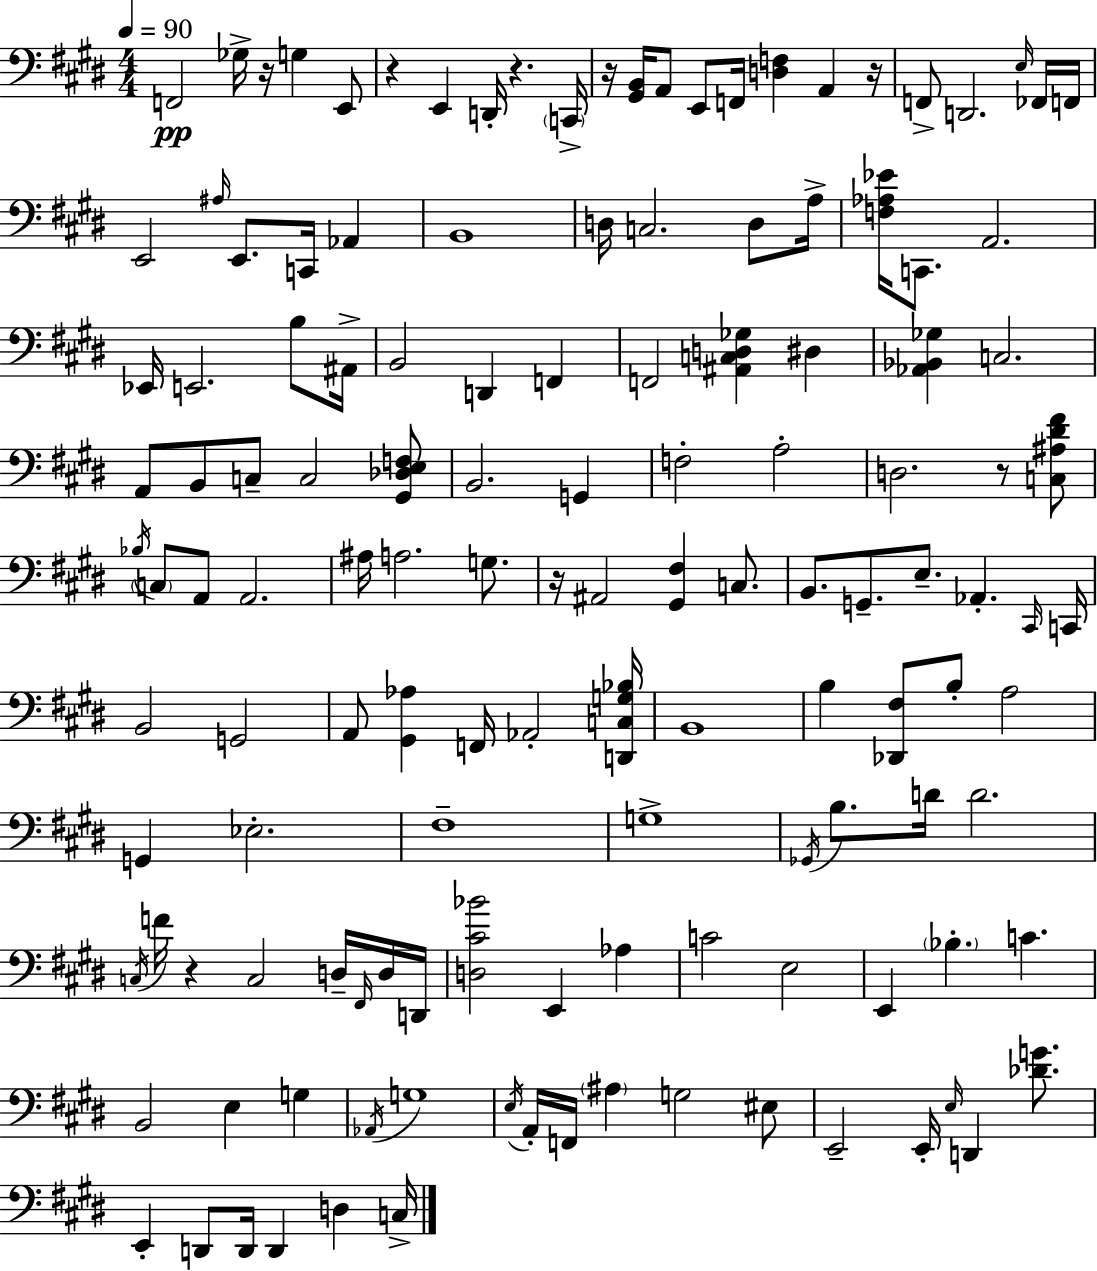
X:1
T:
M:4/4
L:1/8
Q:1/4=90
K:E clef=bass
!pp!=F,,4 !accent!_G,/2 z/2 =G,2 E,, | z2 E,,2 .=D,,/2 z3 !accent!=C,,/2 | z/2 [G,,B,,]/2 A,, E,, =F,,/2 [=D,=F,]2 A,,2 z/2 | !accent!=F,, =D,,6 {E,/2} _F,,/2 =F,,/2 |
E,,4 {^A,/2} E,,3/2 =C,,/2 _A,,2 | B,,8 | =D,/2 =C,6 =D, !accent!A,/2 | [=F,_A,_E]/2 =C,,3/2 =A,,6 |
_E,,/2 =E,,6 B, !accent!^A,,/2 | B,,4 =D,,2 =F,,2 | =F,,4 [^A,,=C,=D,_G,]2 ^D,2 | [_A,,_B,,_G,]2 =C,6 |
A,, B,, !tenuto!=C, =C,4 [G,,_D,E,=F,] | B,,6 =G,,2 | .=F,4 .A,4 | =D,6 z [=C,^A,^DF] |
{/_B,/2} =C, A,, A,,6 | ^A,/2 =A,6 =G,3/2 | z/2 ^A,,4 [G,,F,]2 =C,3/2 | B,,3/2 !tenuto!=G,,3/2 !tenuto!E,3/2 ._A,,3 {C,,/2} =C,,/2 |
B,,4 =G,,4 | A,, [G,,_A,]2 =F,,/2 ._A,,4 [=D,,=C,=G,_B,]/2 | B,,8 | B,2 [_D,,F,] .B, A,4 |
=G,,2 ._E,6 | !tenuto!F,8 | !accent!=G,8 | {/_G,,/2} B,3/2 =D/2 =D6 |
{/=C,/2} =F/2 z2 =C,4 !tenuto!=D,/2 {^F,,/2} =D,/2 =D,,/2 | [=D,C_B]4 E,,2 _A,2 | =C4 E,4 | E,,2 ._B,3 =C3 |
B,,4 E,2 =G,2 | {/_A,,/2} =G,8 | {/E,/2} .A,,/2 =F,,/2 ^A,2 =G,4 ^E, | !tenuto!E,,4 .E,,/2 {E,/2} =D,,2 [_D=G]3/2 |
.E,,2 =D,, =D,,/2 =D,,2 =D,2 !accent!=C,/2 |]